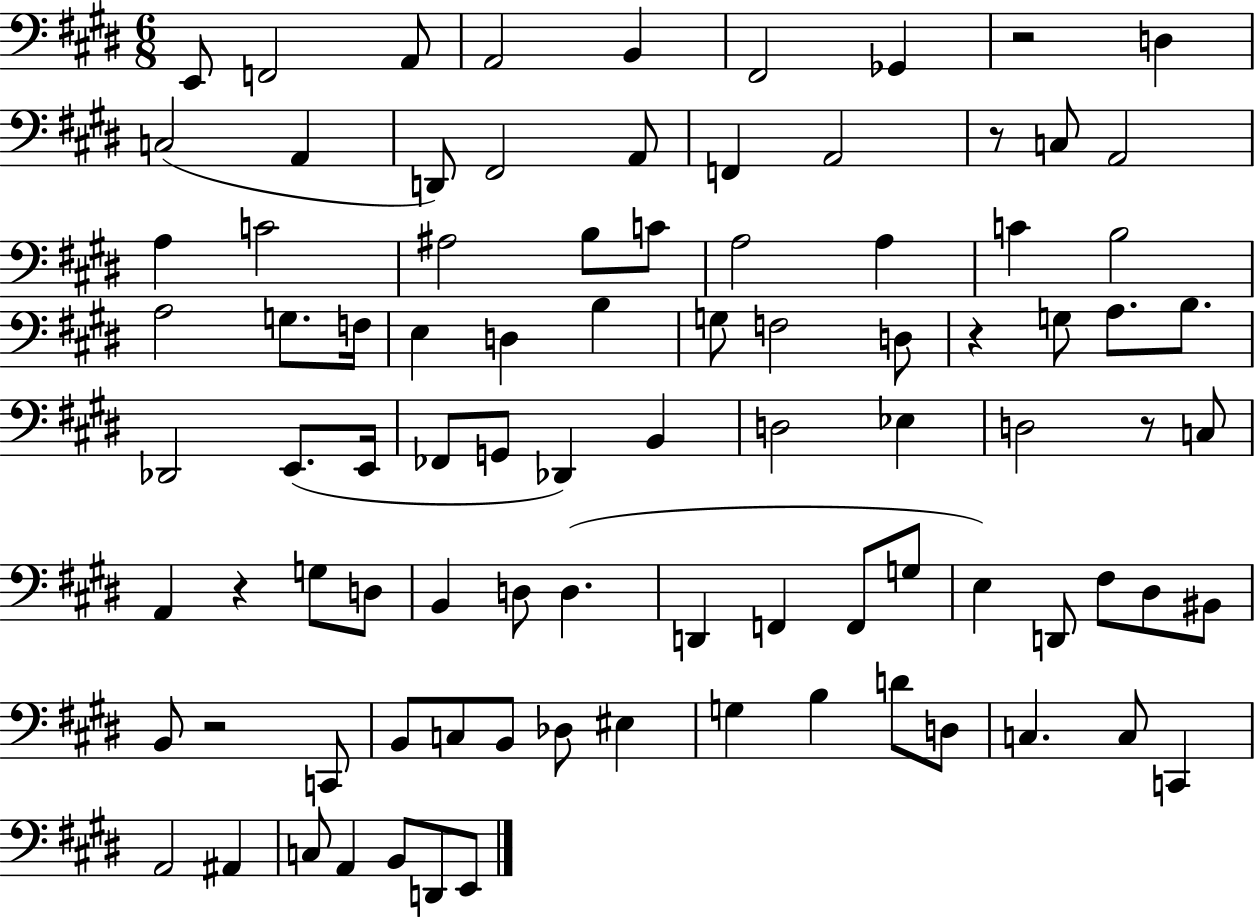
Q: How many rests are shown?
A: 6